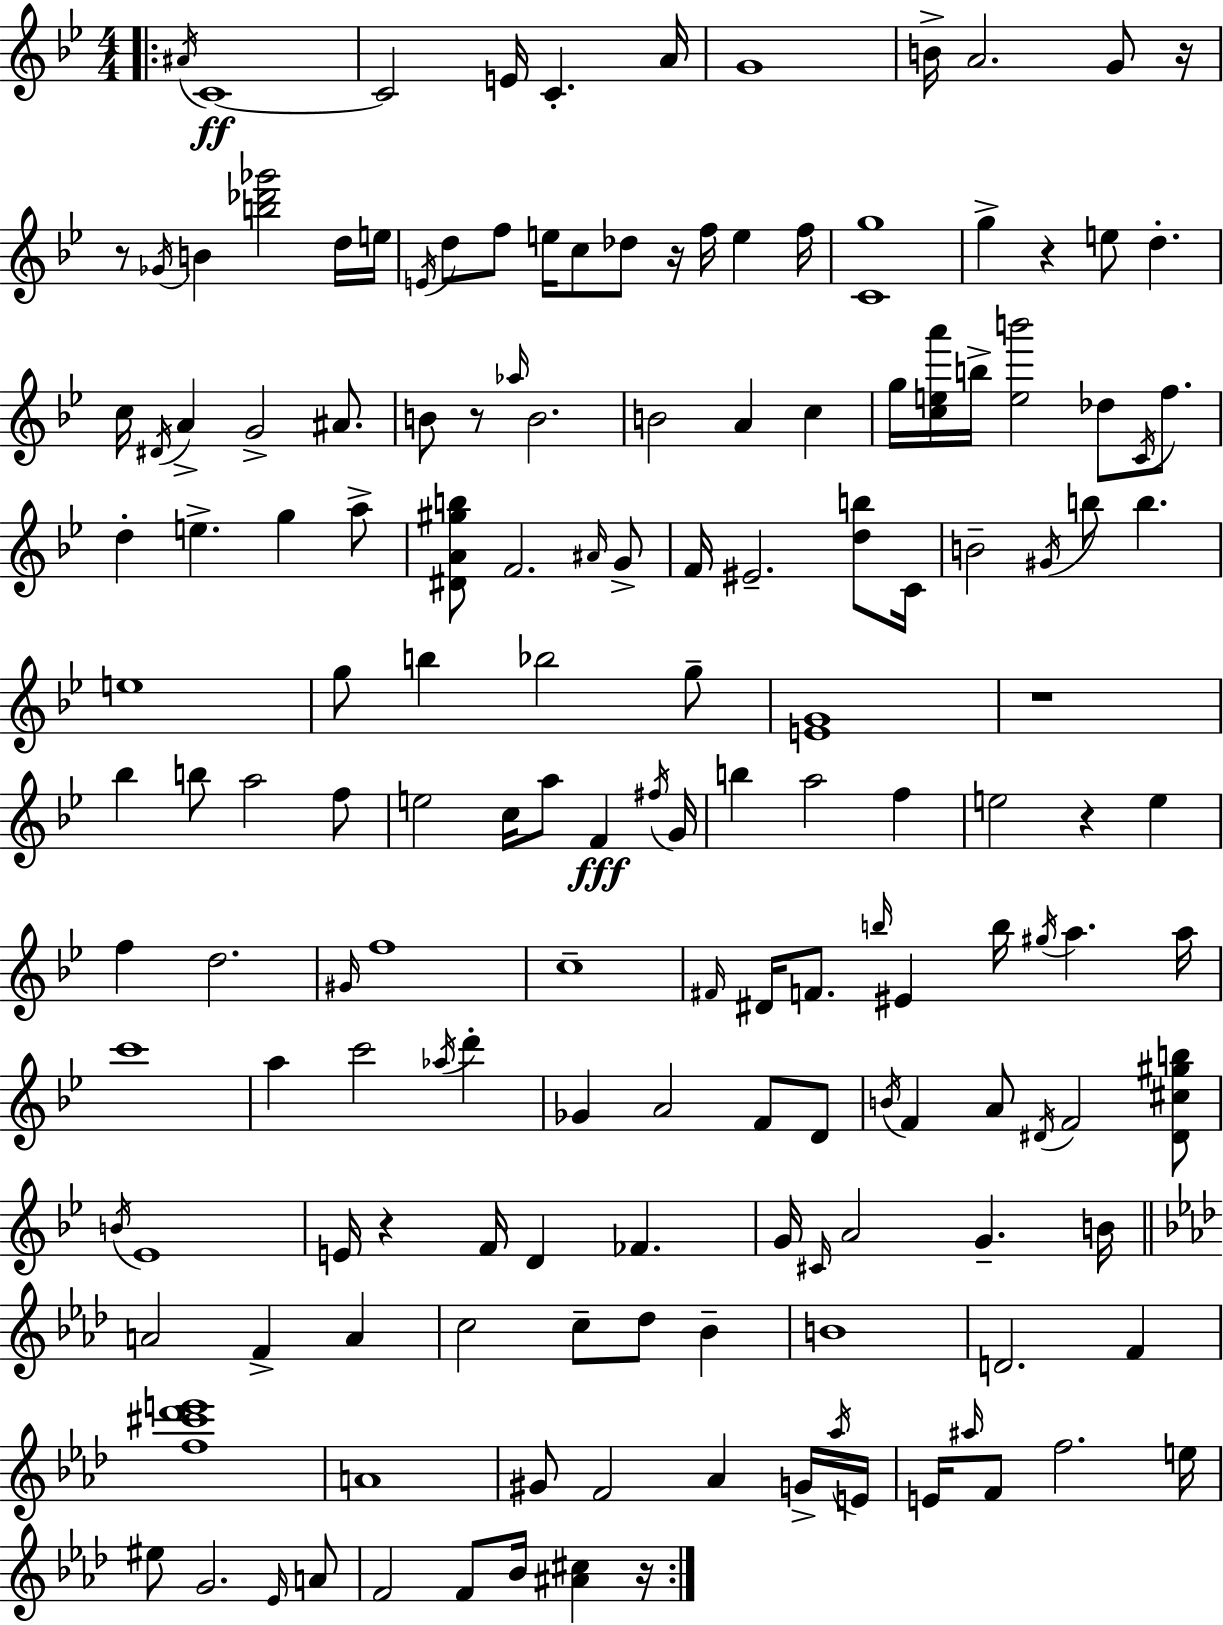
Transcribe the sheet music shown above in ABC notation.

X:1
T:
M:4/4
L:1/8
K:Bb
|: {/^A/2} !ff!C8- | C4 =E/2 .C3 A/2 | G8 | !accent!=B/2 A6 G z/2 |
z {/_G/2} =B2 [=b_d'_g']4 =d/2 =e/2 | {/=E/2} d f =e/2 c _d z/2 f/2 =e2 f/2 | [Cg]8 | !accent!g2 z2 =e .d3 |
c/2 {/^D/2} !accent!A2 !accent!G4 ^A3/2 | =B z {_a/2} =B6 | =B4 A2 c2 | g/2 [c=ea']/2 !accent!=b/2 [=e=b']4 _d {/C/2} f3/2 |
.d2 !accent!=e3 g2 !accent!a | [^DA^g=b] F6 {^A/2} !accent!=G | F/2 !tenuto!^E6 [d=b] C/2 | !tenuto!=B4 {/^G/2} =b =b3 |
=e8 | g =b2 _b4 !tenuto!g | [=EG]8 | z8 |
b2 =b a4 f | =e4 c/2 a !fff!F2 {/^f/2} G/2 | =b2 a4 f2 | =e4 z2 =e2 |
f2 d6 | {^G/2} f8 | !tenuto!c8 | {^F/2} ^D/2 =F3/2 {=b/2} ^E2 =b/2 {/^g/2} a3 a/2 |
c'8 | a2 c'4 {/_a/2} .d'2 | _G2 A4 F D | {/=B/2} F2 A {/^D/2} F4 [^D^c^g=b] |
{/=B/2} E8 | =E/2 z2 F/2 D2 _F3 | G/2 {^C/2} A4 !tenuto!G3 =B/2 ||
K:Fm
=A4 !accent!F2 =A2 | c4 !tenuto!c d !tenuto!B2 | =B8 | =D6 F2 |
[f^c'd'=e']8 | =A8 | ^G F4 A2 !accent!=G/2 {/a/2} =E/2 | =E/2 {^a/2} F f6 =e/2 |
^e G6 {_E/2} =A | F4 F B/2 [^A^c]2 z/2 :|